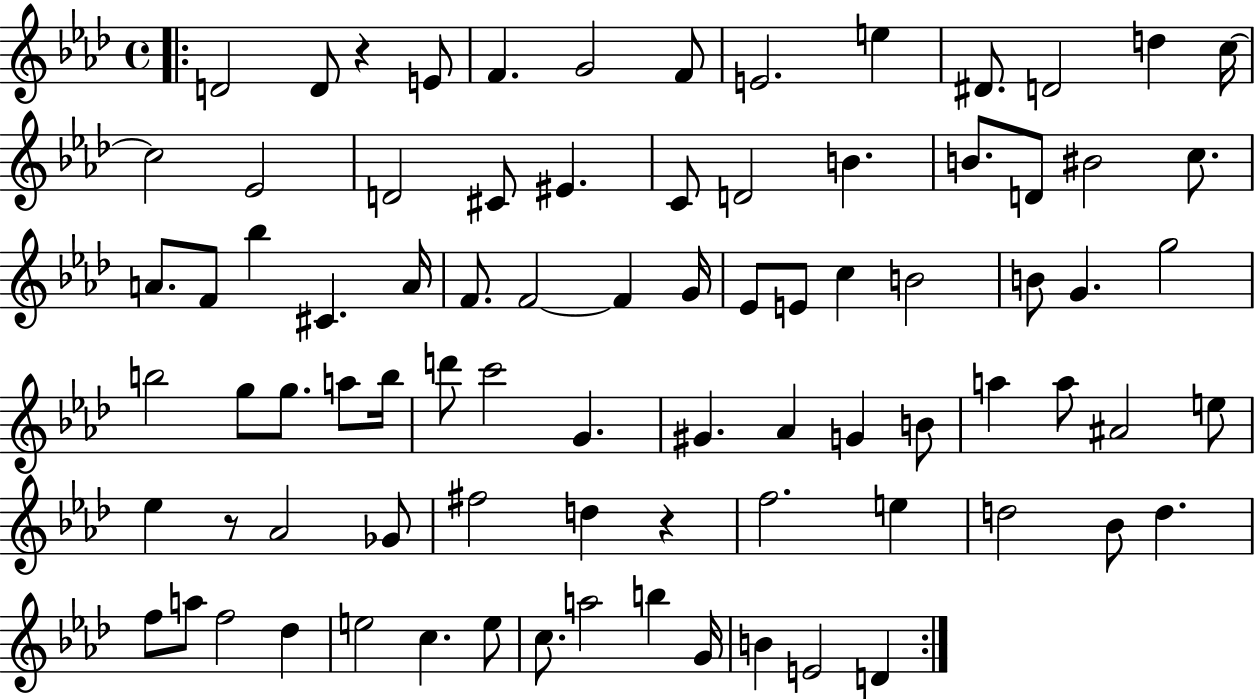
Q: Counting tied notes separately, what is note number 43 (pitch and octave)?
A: G5